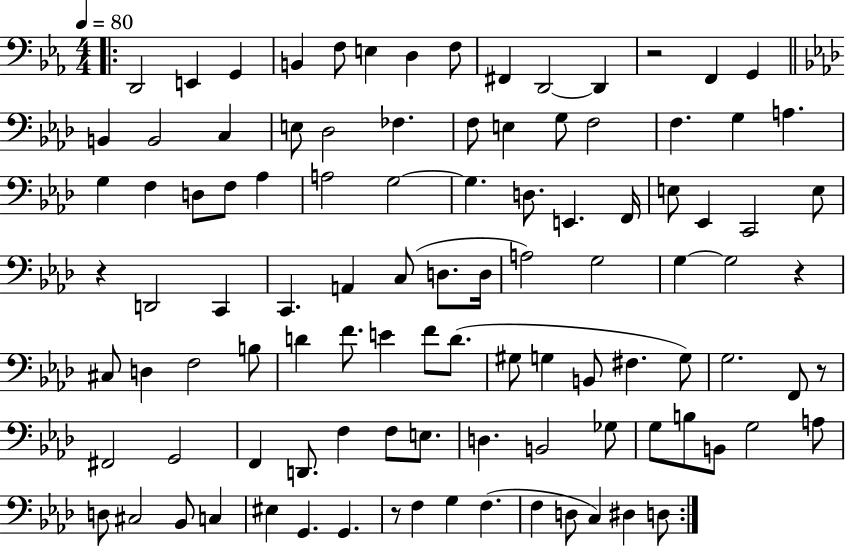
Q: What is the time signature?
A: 4/4